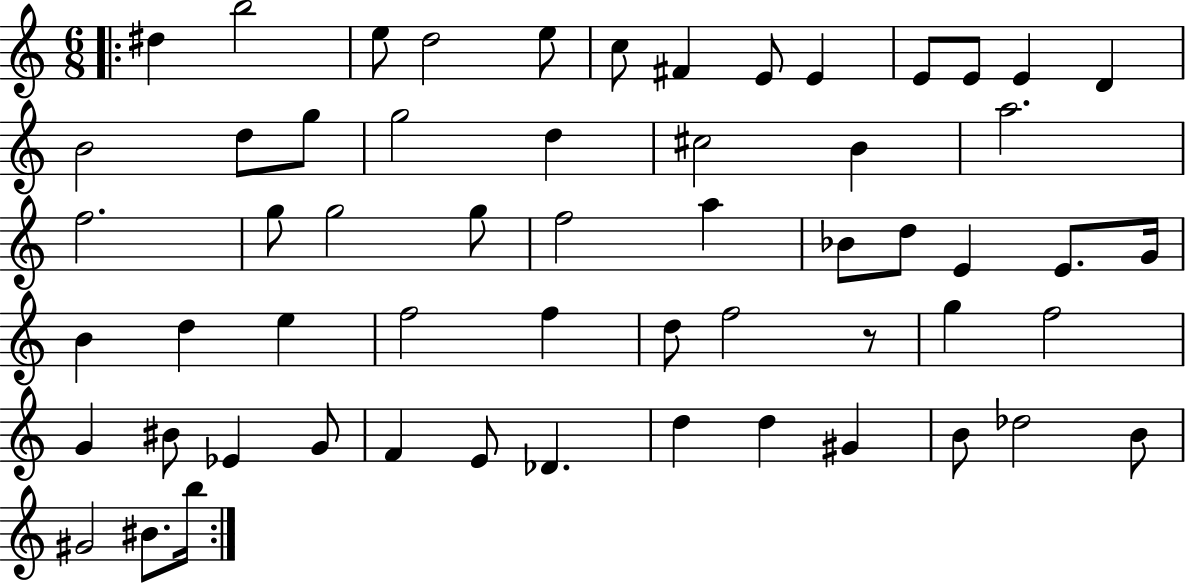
{
  \clef treble
  \numericTimeSignature
  \time 6/8
  \key c \major
  \repeat volta 2 { \bar ".|:" dis''4 b''2 | e''8 d''2 e''8 | c''8 fis'4 e'8 e'4 | e'8 e'8 e'4 d'4 | \break b'2 d''8 g''8 | g''2 d''4 | cis''2 b'4 | a''2. | \break f''2. | g''8 g''2 g''8 | f''2 a''4 | bes'8 d''8 e'4 e'8. g'16 | \break b'4 d''4 e''4 | f''2 f''4 | d''8 f''2 r8 | g''4 f''2 | \break g'4 bis'8 ees'4 g'8 | f'4 e'8 des'4. | d''4 d''4 gis'4 | b'8 des''2 b'8 | \break gis'2 bis'8. b''16 | }
}